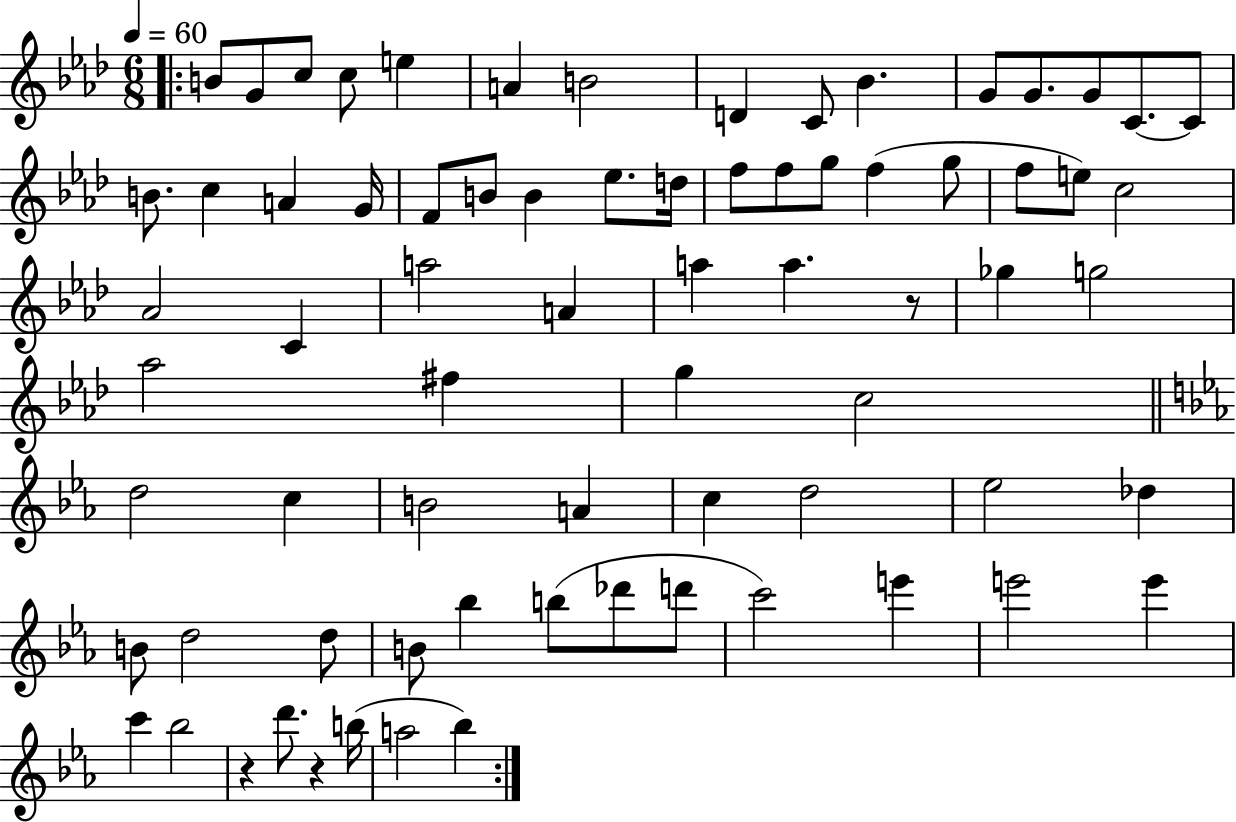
{
  \clef treble
  \numericTimeSignature
  \time 6/8
  \key aes \major
  \tempo 4 = 60
  \repeat volta 2 { \bar ".|:" b'8 g'8 c''8 c''8 e''4 | a'4 b'2 | d'4 c'8 bes'4. | g'8 g'8. g'8 c'8.~ c'8 | \break b'8. c''4 a'4 g'16 | f'8 b'8 b'4 ees''8. d''16 | f''8 f''8 g''8 f''4( g''8 | f''8 e''8) c''2 | \break aes'2 c'4 | a''2 a'4 | a''4 a''4. r8 | ges''4 g''2 | \break aes''2 fis''4 | g''4 c''2 | \bar "||" \break \key ees \major d''2 c''4 | b'2 a'4 | c''4 d''2 | ees''2 des''4 | \break b'8 d''2 d''8 | b'8 bes''4 b''8( des'''8 d'''8 | c'''2) e'''4 | e'''2 e'''4 | \break c'''4 bes''2 | r4 d'''8. r4 b''16( | a''2 bes''4) | }
}